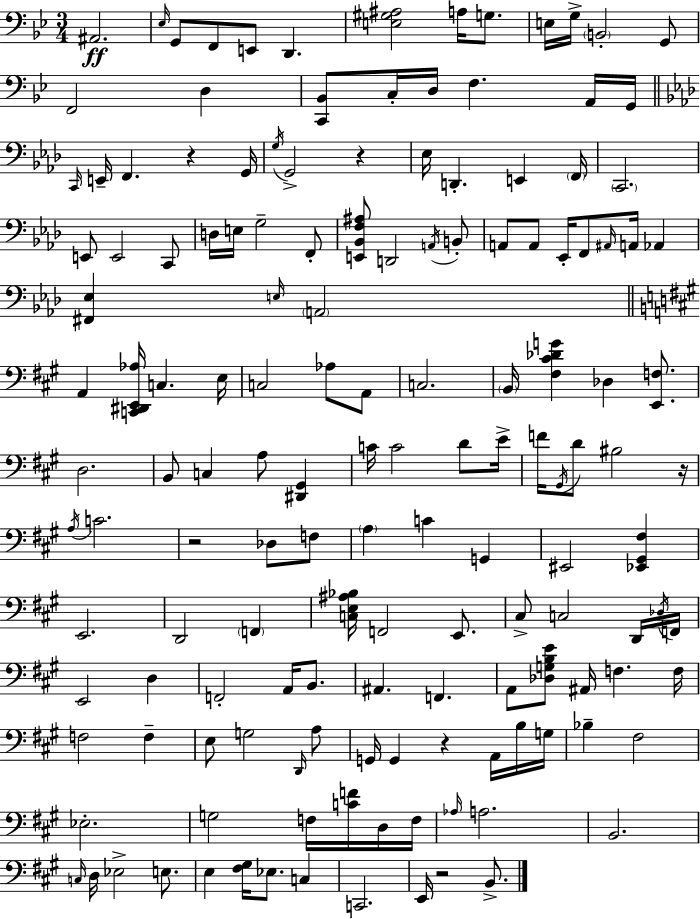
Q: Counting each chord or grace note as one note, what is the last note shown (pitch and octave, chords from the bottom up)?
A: B2